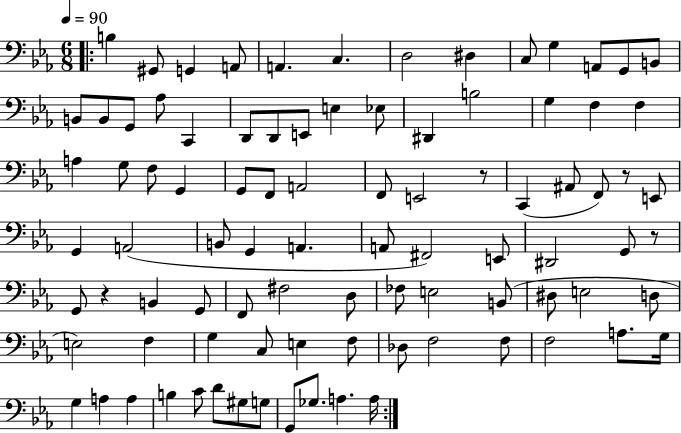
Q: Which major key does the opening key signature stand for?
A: Eb major